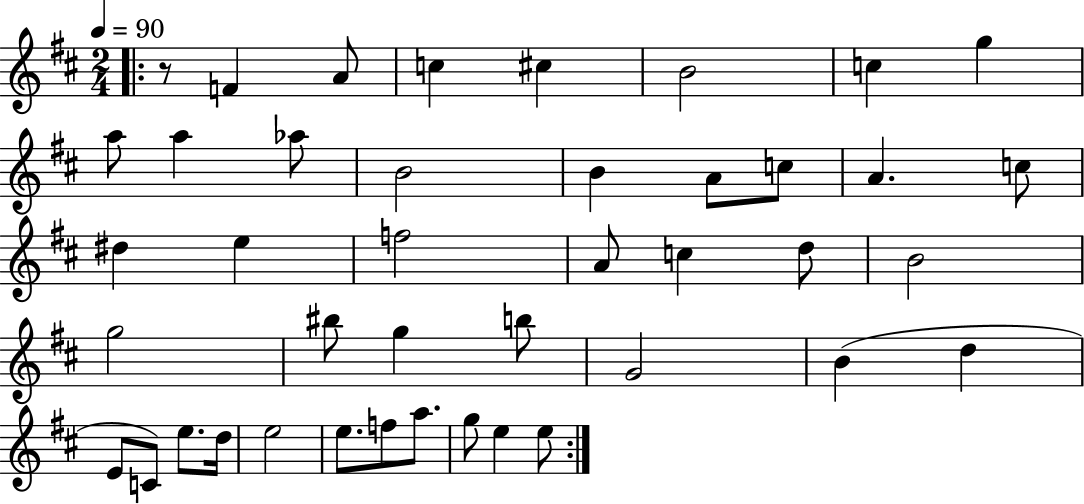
X:1
T:
M:2/4
L:1/8
Q:1/4=90
K:D
|: z =F2 A | =c2 ^c2 | B4 | =c2 g2 |
a a2 _a | B4 | B2 A =c | A3 =c |
^d2 e2 | =f4 | A =c2 d | B4 |
g4 | ^b g2 =b | G4 | (B2 d2 |
E =C) e3/2 d/2 | e4 | e3/2 =f a3/2 | g e2 e :|